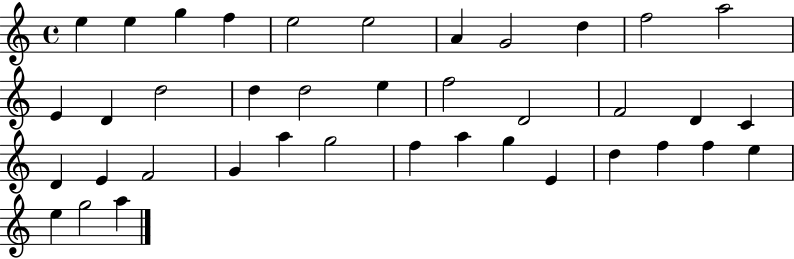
X:1
T:
M:C
L:1/8
K:C
e2 e2 g2 f2 | e4 e4 | A2 G4 d2 | f4 a4 |
E2 D2 d4 | d2 d4 e2 | f4 D4 | F4 D2 C2 |
D2 E2 F4 | G2 a2 g4 | f2 a2 g2 E2 | d2 f2 f2 e2 |
e2 g4 a2 |]